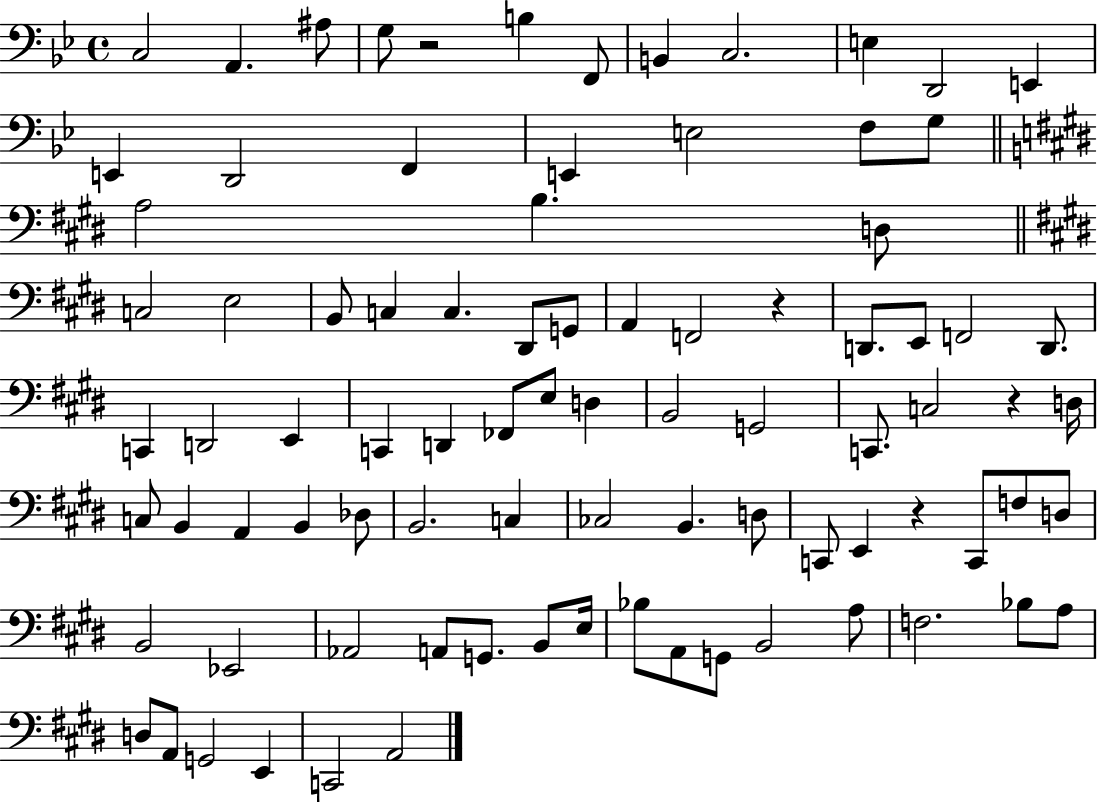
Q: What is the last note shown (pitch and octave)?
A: A2